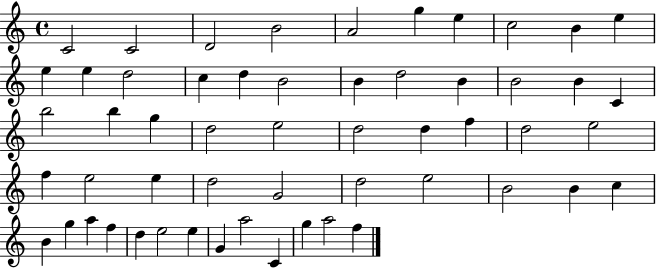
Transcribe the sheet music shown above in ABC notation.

X:1
T:
M:C
L:1/8
K:C
C4 C4 | D4 B4 | A4 g2 e2 | c4 B2 e2 |
e2 e2 d4 | c2 d2 B4 | B2 d4 B2 | B4 B2 C2 |
b4 b2 g2 | d4 e4 | d4 d2 f2 | d4 e4 |
f2 e4 e2 | d4 G4 | d4 e4 | B4 B2 c2 |
B2 g2 a2 f2 | d2 e4 e2 | G2 a4 C2 | g2 a4 f2 |]